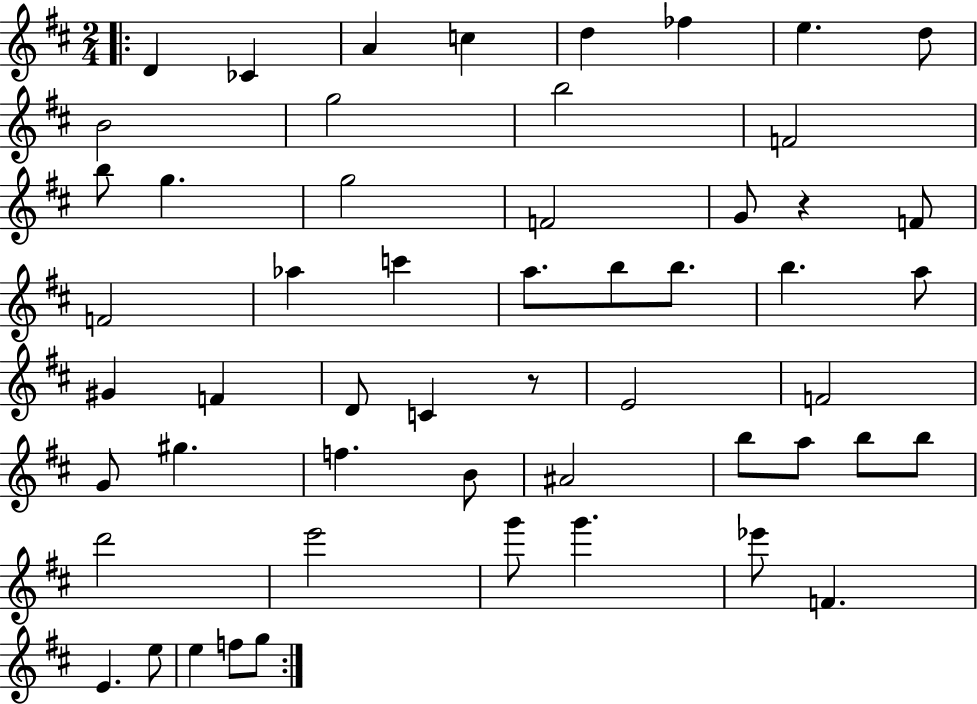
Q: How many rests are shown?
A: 2